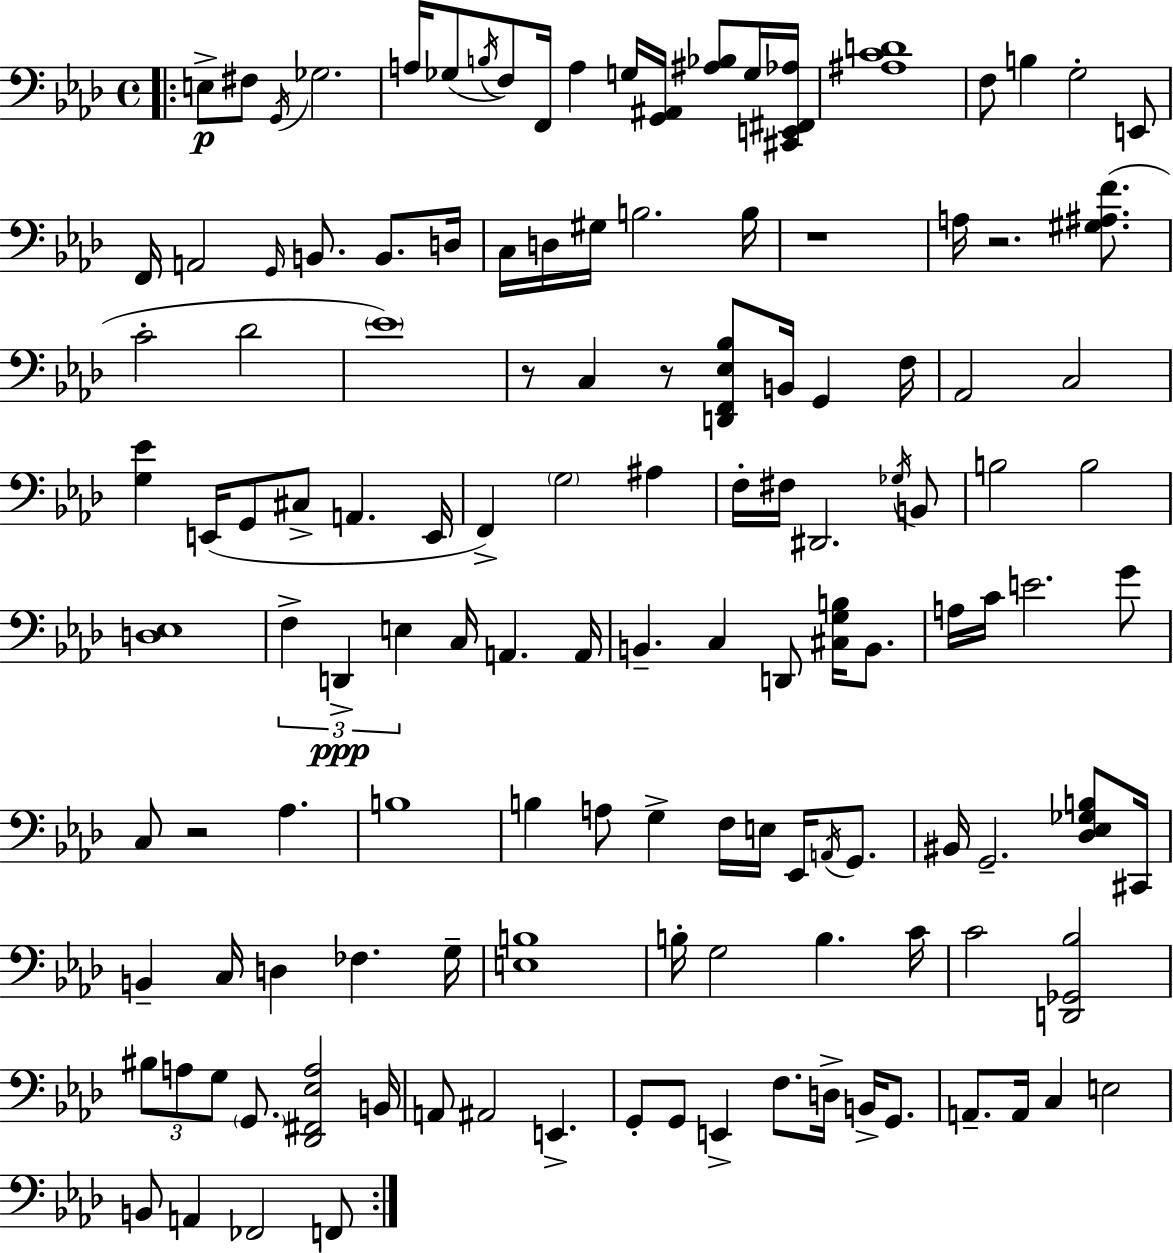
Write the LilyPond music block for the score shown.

{
  \clef bass
  \time 4/4
  \defaultTimeSignature
  \key f \minor
  \repeat volta 2 { \bar ".|:" e8->\p fis8 \acciaccatura { g,16 } ges2. | a16 ges8( \acciaccatura { b16 } f8) f,16 a4 g16 <g, ais,>16 <ais bes>8 g16 <cis, e, fis, aes>16 | <ais c' d'>1 | f8 b4 g2-. e,8 | \break f,16 a,2 \grace { g,16 } b,8. b,8. d16 | c16 d16 gis16 b2. b16 | r1 | a16 r2. <gis ais f'>8.( | \break c'2-. des'2 | \parenthesize ees'1) | r8 c4 r8 <d, f, ees bes>8 b,16 g,4 f16 | aes,2 c2 | \break <g ees'>4 e,16( g,8 cis8-> a,4. e,16 | f,4->) \parenthesize g2 ais4 | f16-. fis16 dis,2. \acciaccatura { ges16 } b,8 | b2 b2 | \break <d ees>1 | \tuplet 3/2 { f4-> d,4->\ppp e4 } c16 a,4. a,16 | b,4.-- c4 d,8 <cis g b>16 b,8. | a16 c'16 e'2. g'8 | \break c8 r2 aes4. | b1 | b4 a8 g4-> f16 e16 ees,16 \acciaccatura { a,16 } g,8. | bis,16 g,2.-- <des ees ges b>8 cis,16 | \break b,4-- c16 d4 fes4. g16-- | <e b>1 | b16-. g2 b4. c'16 | c'2 <d, ges, bes>2 | \break \tuplet 3/2 { bis8 a8 g8 } \parenthesize g,8. <des, fis, ees a>2 b,16 | a,8 ais,2 e,4.-> | g,8-. g,8 e,4-> f8. d16-> b,16-> g,8. | a,8.-- a,16 c4 e2 | \break b,8 a,4 fes,2 f,8 | }
}